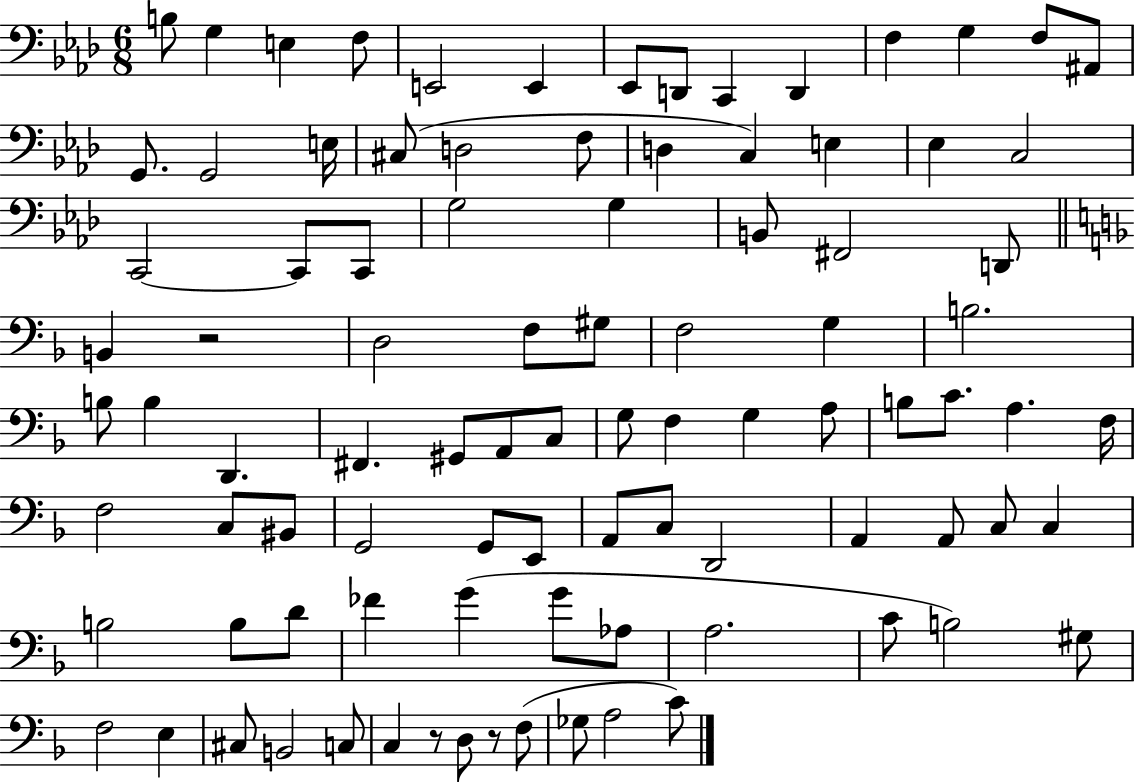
B3/e G3/q E3/q F3/e E2/h E2/q Eb2/e D2/e C2/q D2/q F3/q G3/q F3/e A#2/e G2/e. G2/h E3/s C#3/e D3/h F3/e D3/q C3/q E3/q Eb3/q C3/h C2/h C2/e C2/e G3/h G3/q B2/e F#2/h D2/e B2/q R/h D3/h F3/e G#3/e F3/h G3/q B3/h. B3/e B3/q D2/q. F#2/q. G#2/e A2/e C3/e G3/e F3/q G3/q A3/e B3/e C4/e. A3/q. F3/s F3/h C3/e B#2/e G2/h G2/e E2/e A2/e C3/e D2/h A2/q A2/e C3/e C3/q B3/h B3/e D4/e Fb4/q G4/q G4/e Ab3/e A3/h. C4/e B3/h G#3/e F3/h E3/q C#3/e B2/h C3/e C3/q R/e D3/e R/e F3/e Gb3/e A3/h C4/e